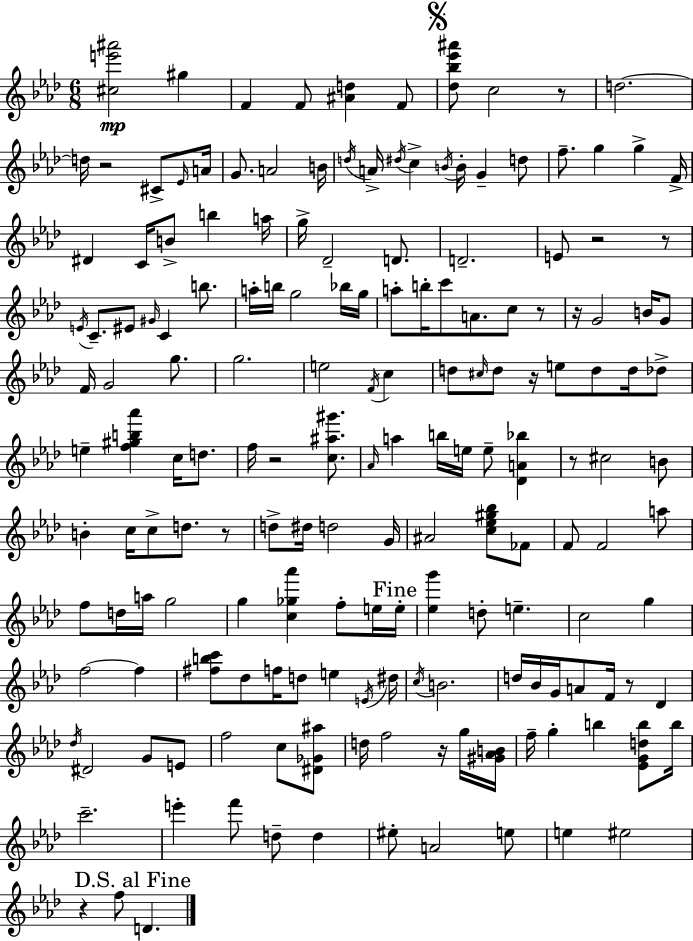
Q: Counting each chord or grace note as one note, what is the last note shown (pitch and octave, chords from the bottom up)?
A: D4